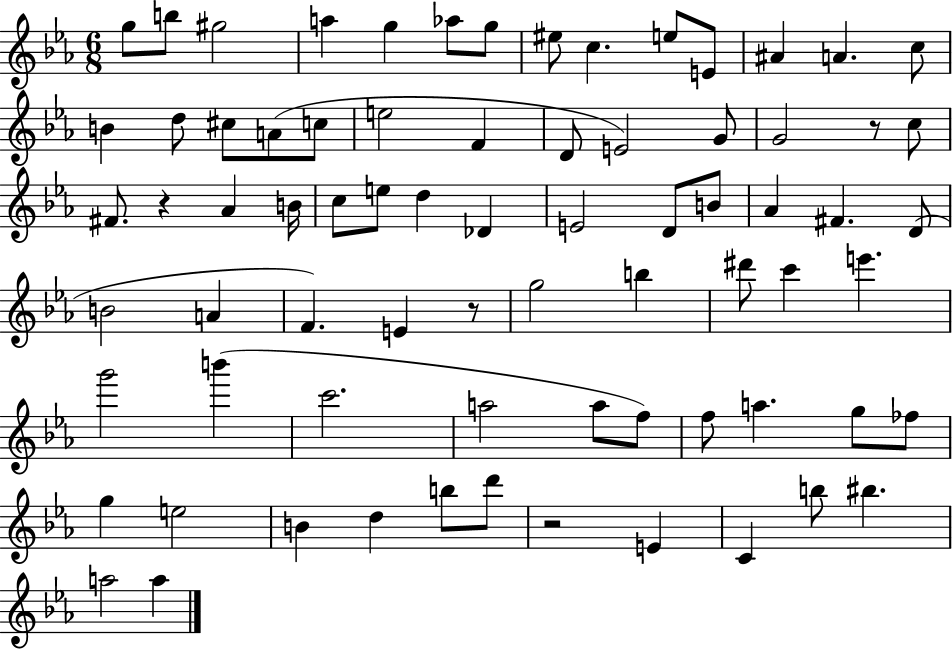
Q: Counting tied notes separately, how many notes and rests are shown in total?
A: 74